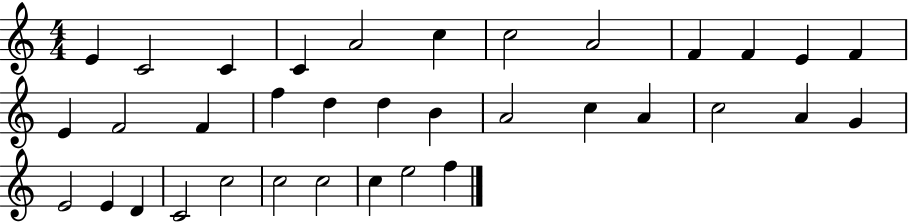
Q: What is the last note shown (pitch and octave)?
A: F5